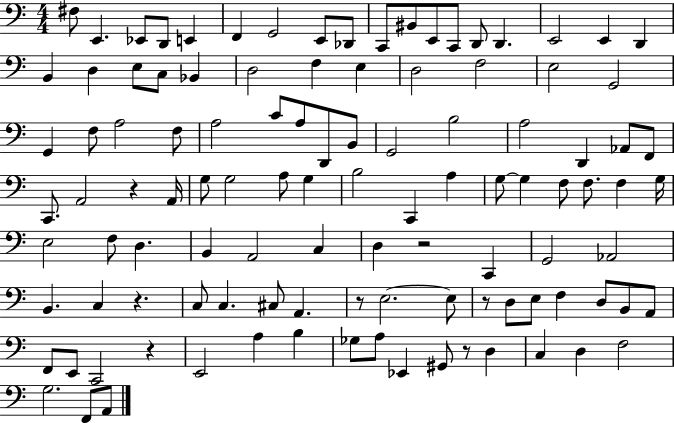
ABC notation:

X:1
T:
M:4/4
L:1/8
K:C clef=bass
^F, E,,3 _E,, D,, =E,,2 | F,,2 G,,4 E,, _D,, | C,, ^B,, E,, C,, D,, D,,3 | E,,4 E,,2 D,,2 |
B,,2 D,2 E, C, _B,,2 | D,4 F,2 E,2 | D,4 F,4 | E,4 G,,4 |
G,,2 F, A,4 F, | A,4 C A, D,, B,, | G,,4 B,4 | A,4 D,,2 _A,, F,, |
C,,3/2 A,,4 z2 A,,/2 | G, G,4 A, G,2 | B,4 C,,2 A,2 | G,- G,2 F, F,3/2 F,2 G,/2 |
E,4 F, D,3 | B,,2 A,,4 C,2 | D,2 z4 C,,2 | G,,4 _A,,4 |
B,,3 C,2 z3 | C, C,3 ^C, A,,3 | z E,6- E, | z D, E, F,2 D, B,, A,, |
F,, E,, C,,4 z2 | E,,4 A,2 B,2 | _G, A, _E,,2 ^G,, z D,2 | C,2 D,2 F,4 |
G,6 F,, A,, |]